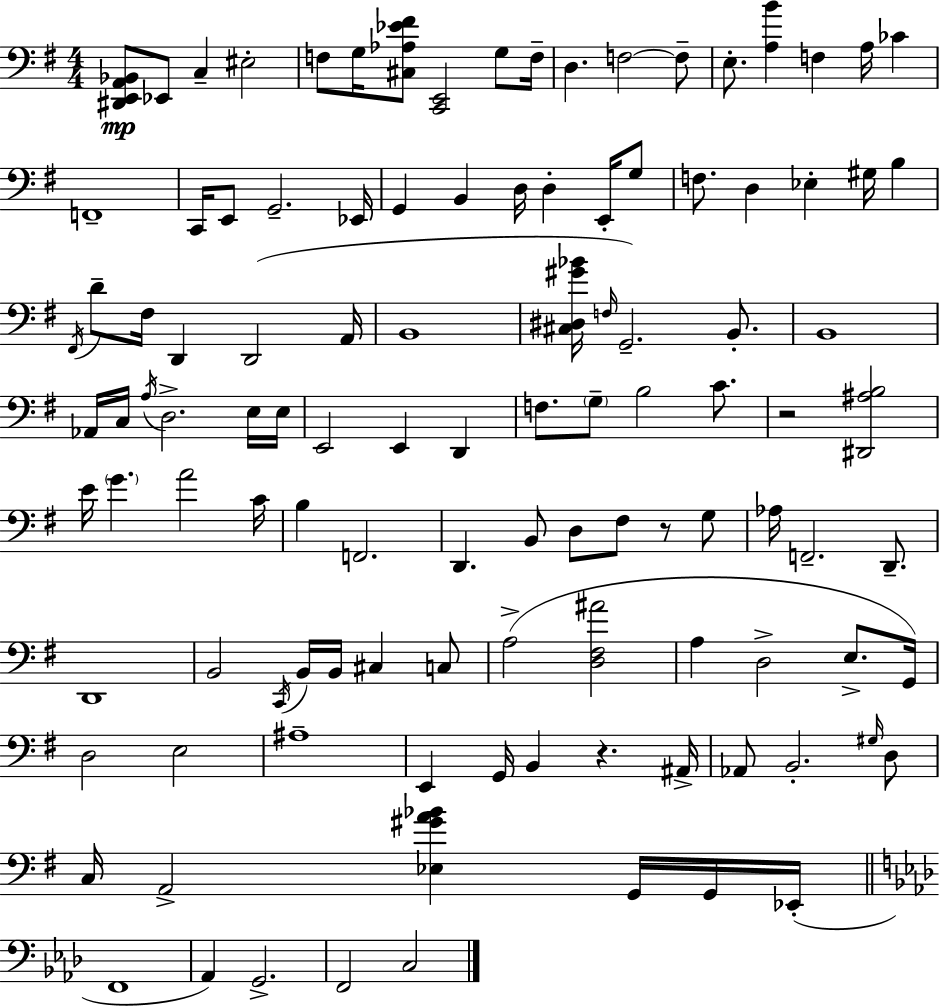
{
  \clef bass
  \numericTimeSignature
  \time 4/4
  \key g \major
  <dis, e, a, bes,>8\mp ees,8 c4-- eis2-. | f8 g16 <cis aes ees' fis'>8 <c, e,>2 g8 f16-- | d4. f2~ f8-- | e8.-. <a b'>4 f4 a16 ces'4 | \break f,1-- | c,16 e,8 g,2.-- ees,16 | g,4 b,4 d16 d4-. e,16-. g8 | f8. d4 ees4-. gis16 b4 | \break \acciaccatura { fis,16 } d'8-- fis16 d,4 d,2( a,16 | b,1 | <cis dis gis' bes'>16 \grace { f16 } g,2.--) b,8.-. | b,1 | \break aes,16 c16 \acciaccatura { a16 } d2.-> e16 e16 | e,2 e,4 d,4 | f8. \parenthesize g8-- b2 c'8. | r2 <dis, ais b>2 | \break e'16 \parenthesize g'4. a'2 c'16 | b4 f,2. | d,4. b,8 d8 fis8 r8 g8 | aes16 f,2.-- d,8.-- | \break d,1 | b,2 \acciaccatura { c,16 } b,16 b,16 cis4 c8 | a2->( <d fis ais'>2 | a4 d2-> e8.-> g,16) | \break d2 e2 | ais1-- | e,4 g,16 b,4 r4. ais,16-> | aes,8 b,2.-. \grace { gis16 } d8 | \break c16 a,2-> <ees gis' a' bes'>4 g,16 g,16 ees,16-.( | \bar "||" \break \key aes \major f,1 | aes,4) g,2.-> | f,2 c2 | \bar "|."
}